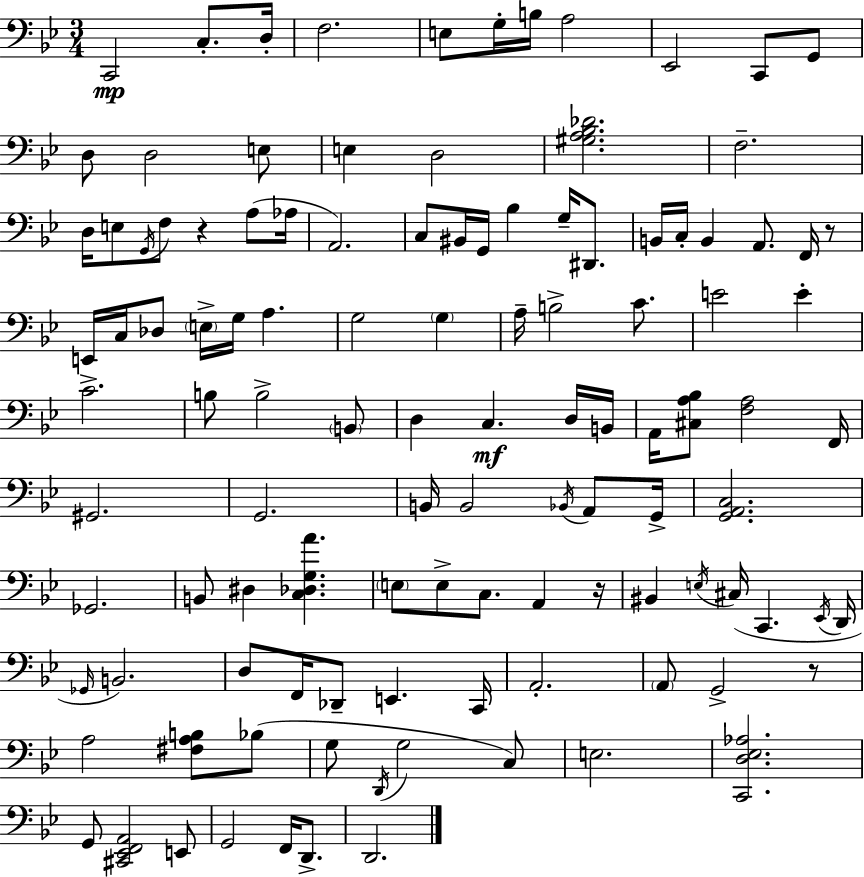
X:1
T:
M:3/4
L:1/8
K:Gm clef=bass
!mp!C,,4 .C,3/2 .D,/2 | F,6 | =E, .G,/2 =B,/2 A,4 | E,,4 C,, G,, |
D, D,4 =E, | =E,2 D,4 | [^G,A,B,_D]6 | !tenuto!F,6 |
D,/2 =E, {/G,,/2} F, z2 (A, _A,/2 | A,,6) | C, ^B,,/2 G,,/2 _B,2 !tenuto!G,/2 ^D,,3/2 | =B,,/2 .C,/2 =B,,2 A,,3/2 F,,/2 z |
=E,,/2 C,/2 _D, !accent!=E,/2 G,/2 A,3 | G,4 G,2 | !tenuto!A,/2 !accent!=B,4 C3/2 | =E4 .=E2 |
!accent!C6 | =B, !accent!=B,4 =B,, | D,2 !mf!C,3 D,/2 =B,,/2 | A,,/2 [^C,A,B,] [F,A,]4 F,,/2 |
^G,,6 | G,,6 | =B,,/2 =B,,4 {/_B,,/2} A,, !accent!G,,/2 | [G,,A,,C,]6 |
_G,,6 | =B,, ^D,2 [C,_D,G,A]3 | =E, !accent!=E, C,3/2 A,,2 z/2 | ^B,,2 {/=E,/2} (^C,/2 =C,,3 {/_E,,/2} D,,/2 |
{_G,,/2} =B,,6) | D, F,,/2 !tenuto!_D,, =E,,3 C,,/2 | .A,,6 | A,, !accent!G,,4 z |
A,4 [^F,A,=B,] (_B, | G, {/D,,/2} G,4 C,) | =E,6 | [C,,D,E,_A,]6 |
G,, [^C,,E,,F,,A,,]4 =E,, | G,,4 F,,/2 !accent!D,,3/2 | D,,6 |]